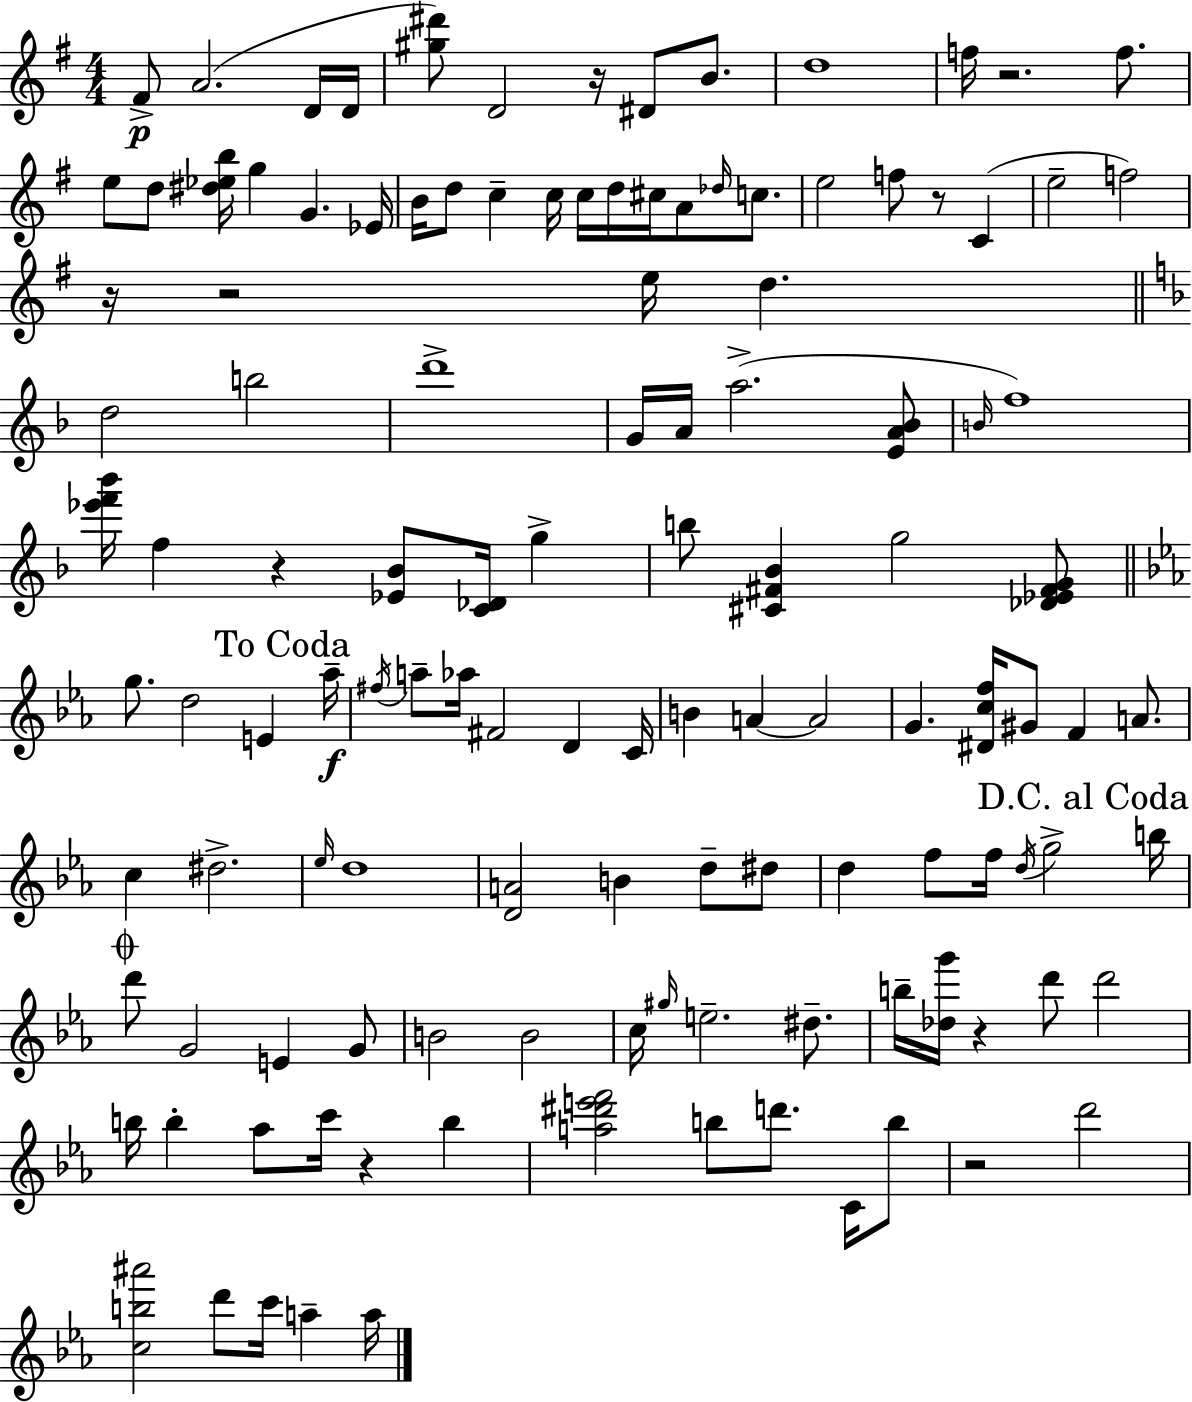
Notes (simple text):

F#4/e A4/h. D4/s D4/s [G#5,D#6]/e D4/h R/s D#4/e B4/e. D5/w F5/s R/h. F5/e. E5/e D5/e [D#5,Eb5,B5]/s G5/q G4/q. Eb4/s B4/s D5/e C5/q C5/s C5/s D5/s C#5/s A4/e {Db5/s} C5/e. E5/h F5/e R/e C4/q E5/h F5/h R/s R/h E5/s D5/q. D5/h B5/h D6/w G4/s A4/s A5/h. [E4,A4,Bb4]/e {B4/s} F5/w [Eb6,F6,Bb6]/s F5/q R/q [Eb4,Bb4]/e [C4,Db4]/s G5/q B5/e [C#4,F#4,Bb4]/q G5/h [Db4,Eb4,F#4,G4]/e G5/e. D5/h E4/q Ab5/s {F#5/s} A5/e Ab5/s F#4/h D4/q C4/s B4/q A4/q A4/h G4/q. [D#4,C5,F5]/s G#4/e F4/q A4/e. C5/q D#5/h. {Eb5/s} D5/w [D4,A4]/h B4/q D5/e D#5/e D5/q F5/e F5/s {D5/s} G5/h B5/s D6/e G4/h E4/q G4/e B4/h B4/h C5/s {G#5/s} E5/h. D#5/e. B5/s [Db5,G6]/s R/q D6/e D6/h B5/s B5/q Ab5/e C6/s R/q B5/q [A5,D#6,E6,F6]/h B5/e D6/e. C4/s B5/e R/h D6/h [C5,B5,A#6]/h D6/e C6/s A5/q A5/s